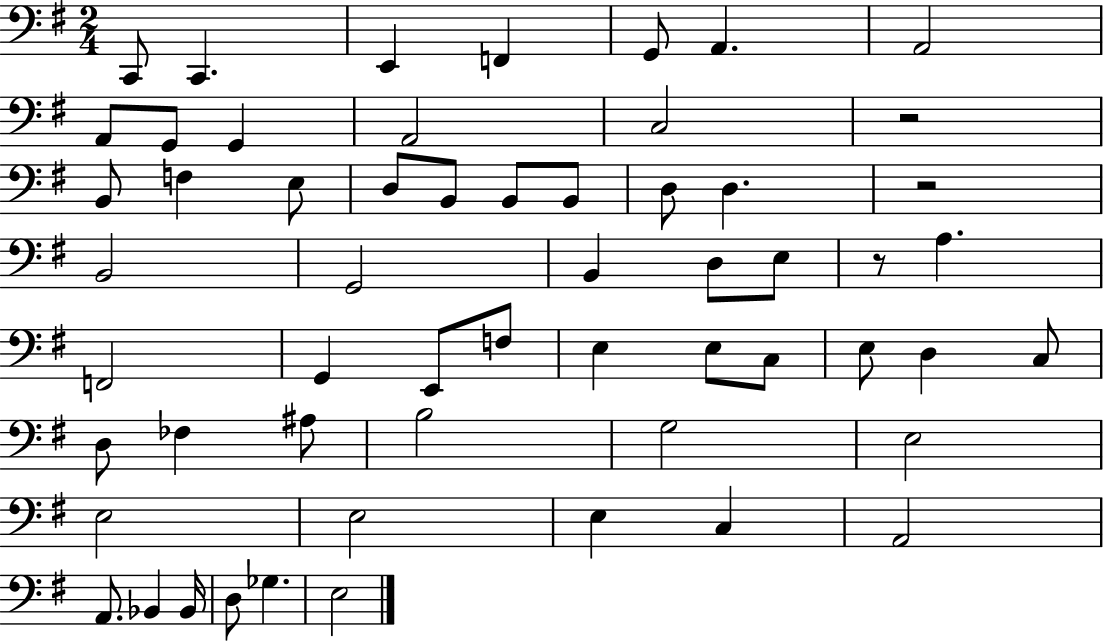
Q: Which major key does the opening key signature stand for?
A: G major